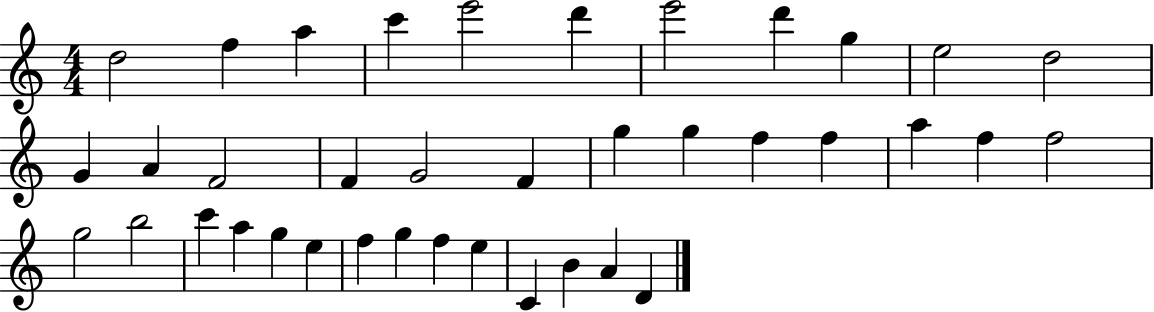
{
  \clef treble
  \numericTimeSignature
  \time 4/4
  \key c \major
  d''2 f''4 a''4 | c'''4 e'''2 d'''4 | e'''2 d'''4 g''4 | e''2 d''2 | \break g'4 a'4 f'2 | f'4 g'2 f'4 | g''4 g''4 f''4 f''4 | a''4 f''4 f''2 | \break g''2 b''2 | c'''4 a''4 g''4 e''4 | f''4 g''4 f''4 e''4 | c'4 b'4 a'4 d'4 | \break \bar "|."
}